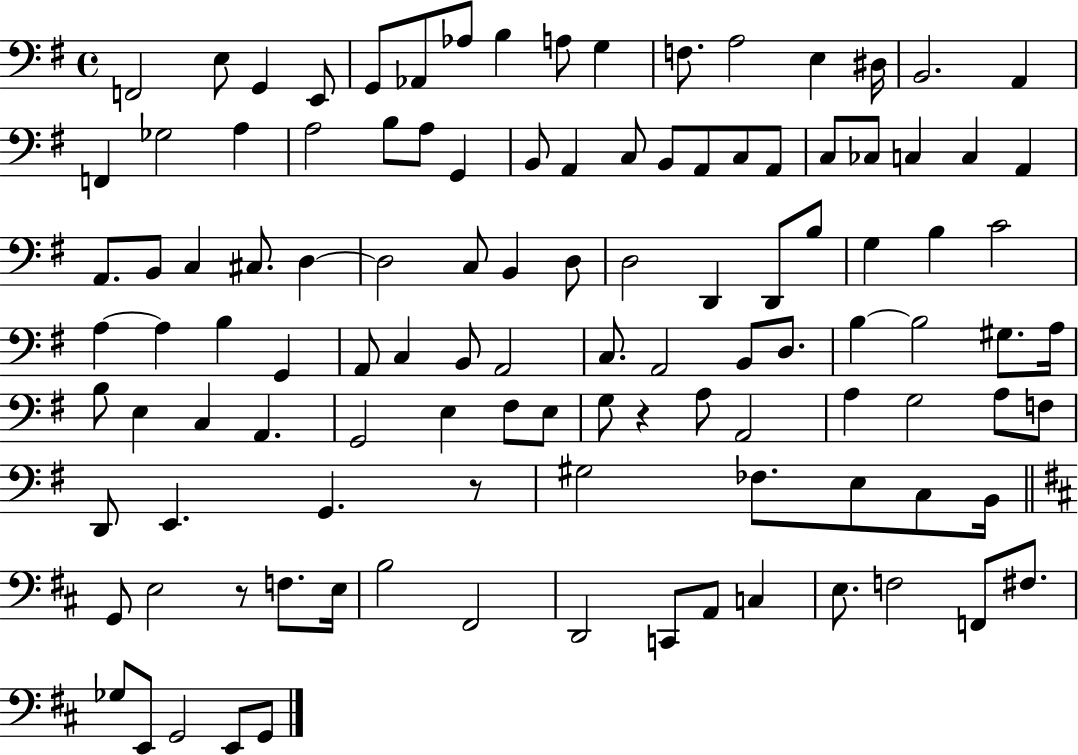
X:1
T:
M:C
L:1/8
K:G clef=bass
=F,,4 E, G,,2 E,, | G,, _A,, _A, B,2 =A, G,2 | =F,3/2 A,4 E,2 ^D,/2 | B,,6 A,,2 |
=F,,2 _G,4 A,2 | A,4 B, A, G,,2 | B,, A,,2 C, B,, A,, C, A,, | C, _C, =C,2 =C,2 A,,2 |
A,,3/2 B,, C,2 ^C,3/2 D,2- | D,4 C, B,,2 D, | D,4 D,,2 D,, B, | G,2 B,2 C4 |
A,2- A,2 B,2 G,,2 | A,, C,2 B,, A,,4 | C,3/2 A,,4 B,, D,3/2 | B,2- B,4 ^G,3/2 A,/2 |
B, E,2 C,2 A,,3 | G,,4 E,2 F, E, | G, z2 A, A,,4 | A,2 G,4 A, =F, |
D,, E,,3 G,,3 z | ^G,4 _F,3/2 E, C, B,,/2 ||
K:D clef=bass
G,, E,4 z =F,3/2 E,/2 | B,4 F,,4 | D,,4 =C,, A,, =C,2 | E,3/2 =F,4 =F,, ^F,3/2 |
_G, E,, =G,,4 E,, =G,, |]